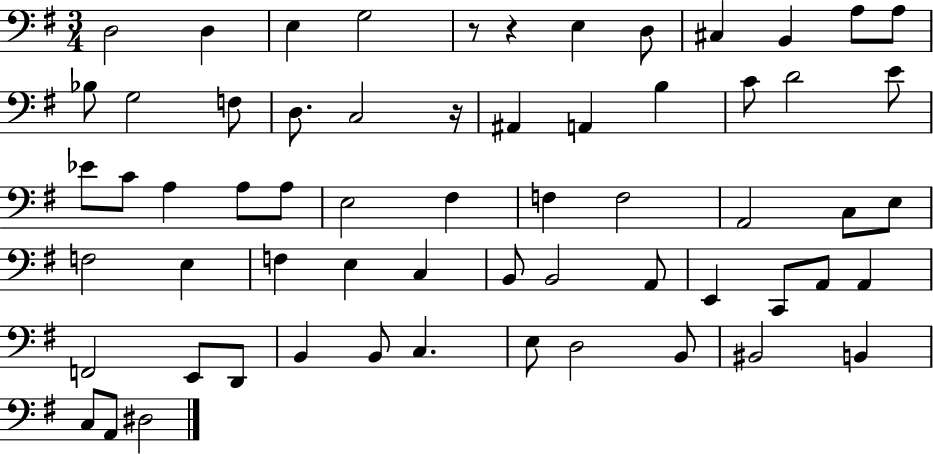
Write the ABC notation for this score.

X:1
T:
M:3/4
L:1/8
K:G clef=bass
D,4 D,2 | E,2 G,4 | z z2 E,2 D, | ^C,2 B,,2 A, A, |
_B, G,4 =F, | D,3/2 C,4 z/2 | ^A,,2 =A,,2 B,2 | C D4 E |
_E C A,2 A, A, | E,4 F,2 | =F,2 =F,4 | A,,4 C, E, |
=F,4 E,2 | =F,2 E,2 C,2 | B,, B,,4 A,, | E,,2 C,, A,, A,,2 |
=F,,4 E,, D,, | B,,2 B,, C,3 | E, D,4 B,, | ^B,,4 =B,,2 |
C, A,, ^D,4 |]